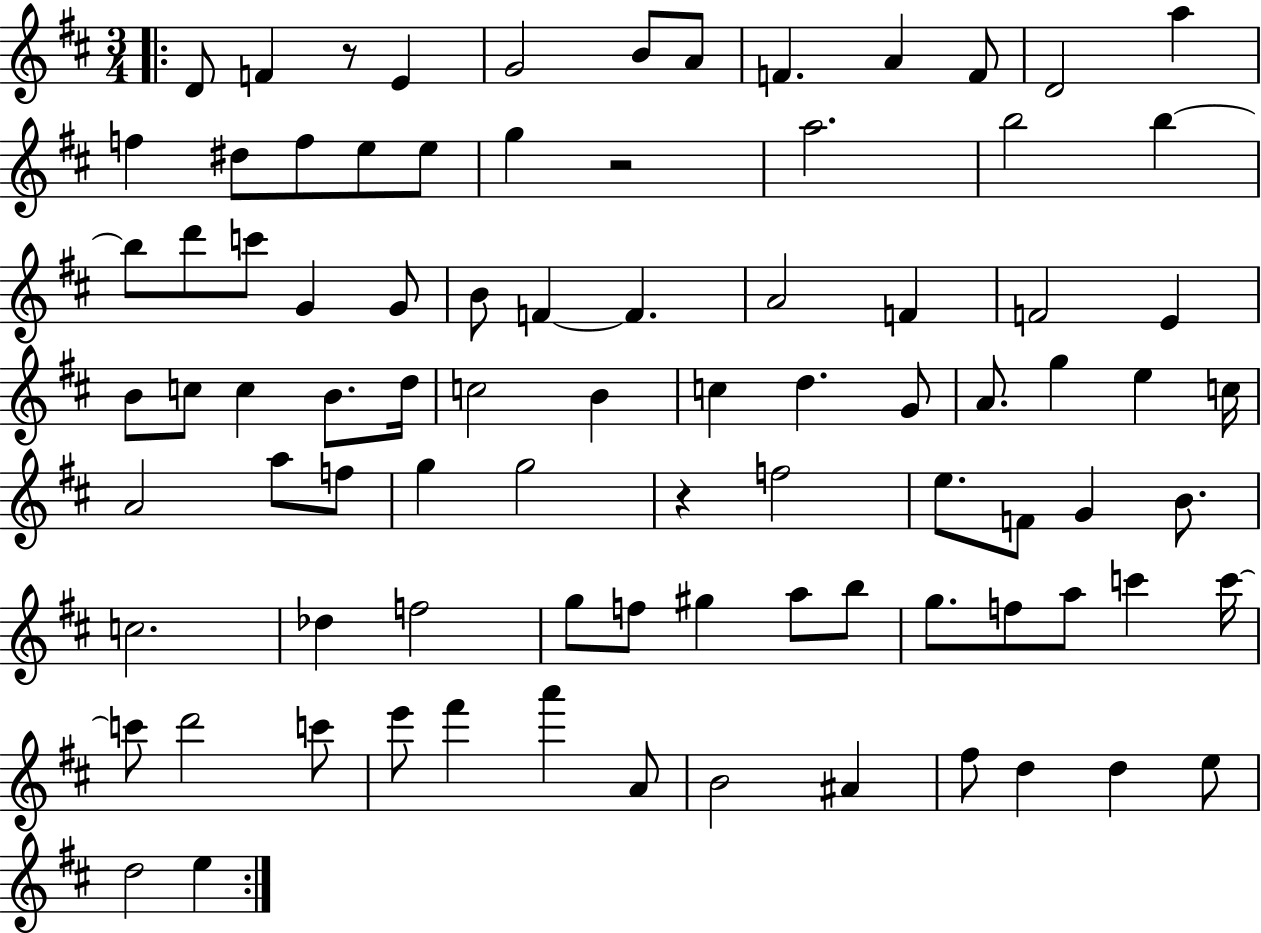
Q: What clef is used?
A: treble